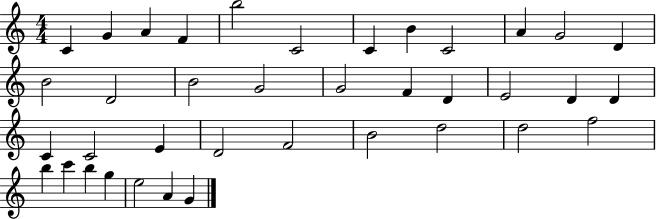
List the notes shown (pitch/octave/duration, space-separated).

C4/q G4/q A4/q F4/q B5/h C4/h C4/q B4/q C4/h A4/q G4/h D4/q B4/h D4/h B4/h G4/h G4/h F4/q D4/q E4/h D4/q D4/q C4/q C4/h E4/q D4/h F4/h B4/h D5/h D5/h F5/h B5/q C6/q B5/q G5/q E5/h A4/q G4/q